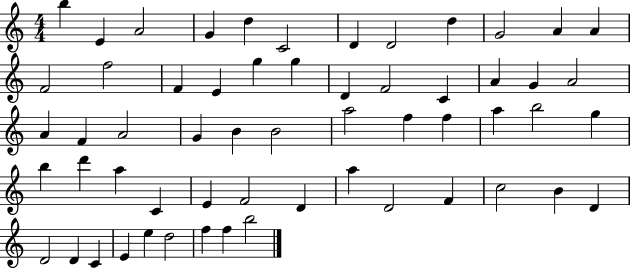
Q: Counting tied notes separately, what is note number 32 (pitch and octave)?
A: F5